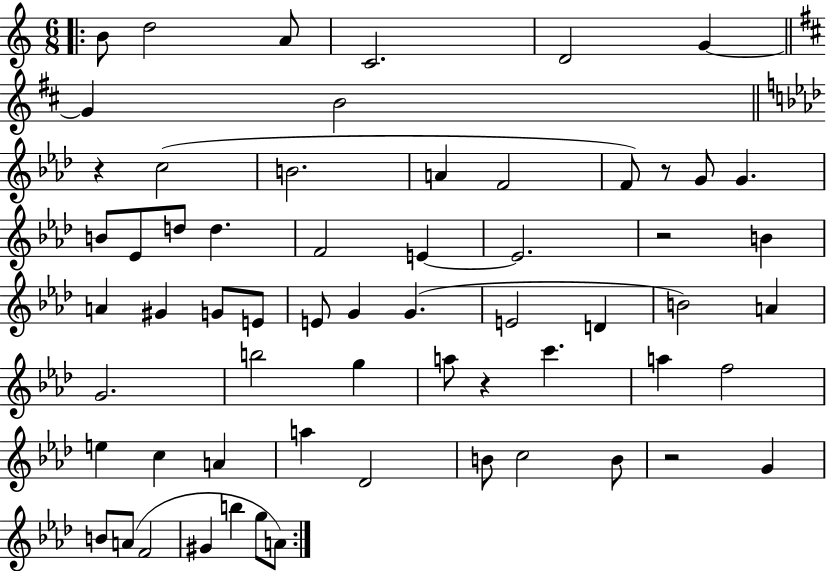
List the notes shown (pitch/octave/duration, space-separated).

B4/e D5/h A4/e C4/h. D4/h G4/q G4/q B4/h R/q C5/h B4/h. A4/q F4/h F4/e R/e G4/e G4/q. B4/e Eb4/e D5/e D5/q. F4/h E4/q E4/h. R/h B4/q A4/q G#4/q G4/e E4/e E4/e G4/q G4/q. E4/h D4/q B4/h A4/q G4/h. B5/h G5/q A5/e R/q C6/q. A5/q F5/h E5/q C5/q A4/q A5/q Db4/h B4/e C5/h B4/e R/h G4/q B4/e A4/e F4/h G#4/q B5/q G5/e A4/e